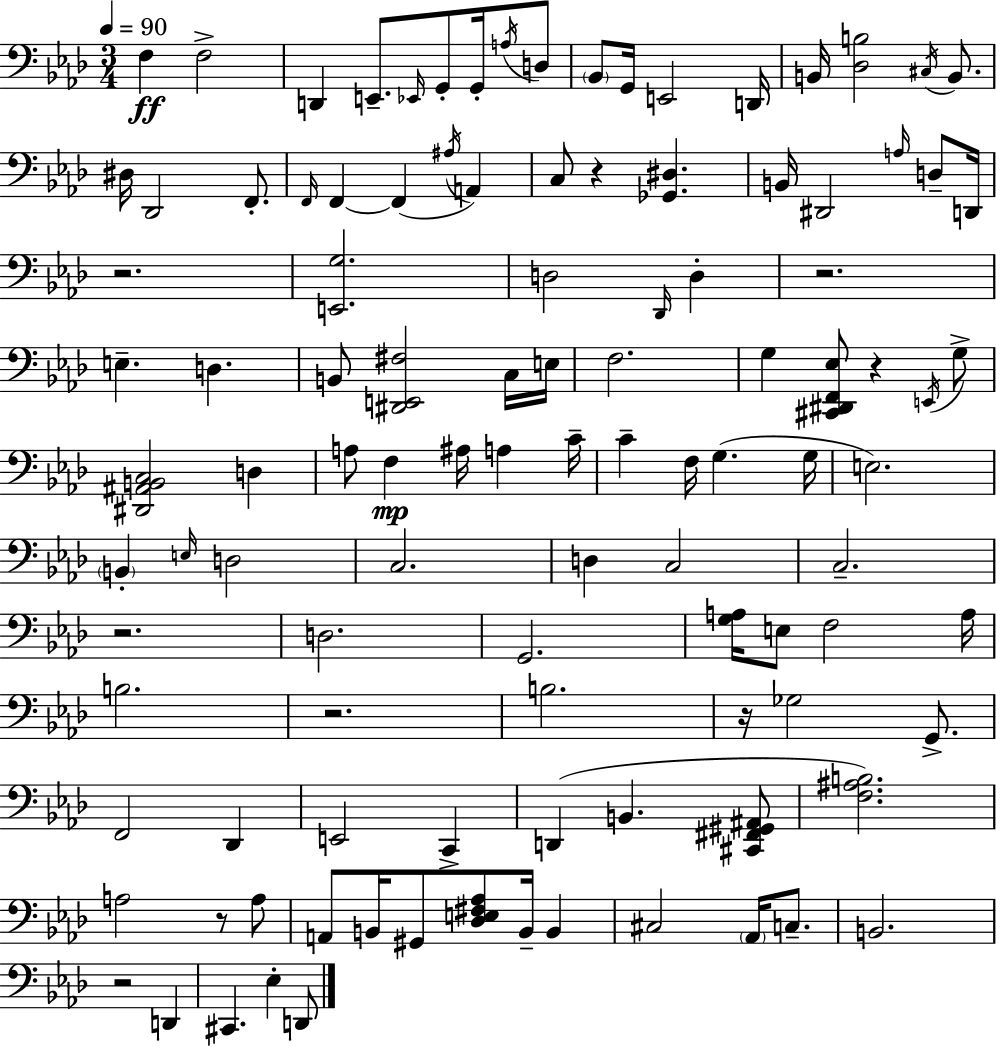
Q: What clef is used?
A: bass